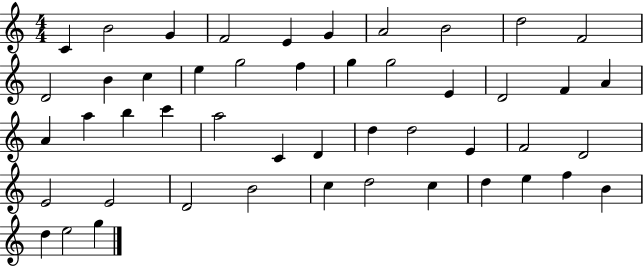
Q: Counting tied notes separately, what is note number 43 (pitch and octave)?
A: E5